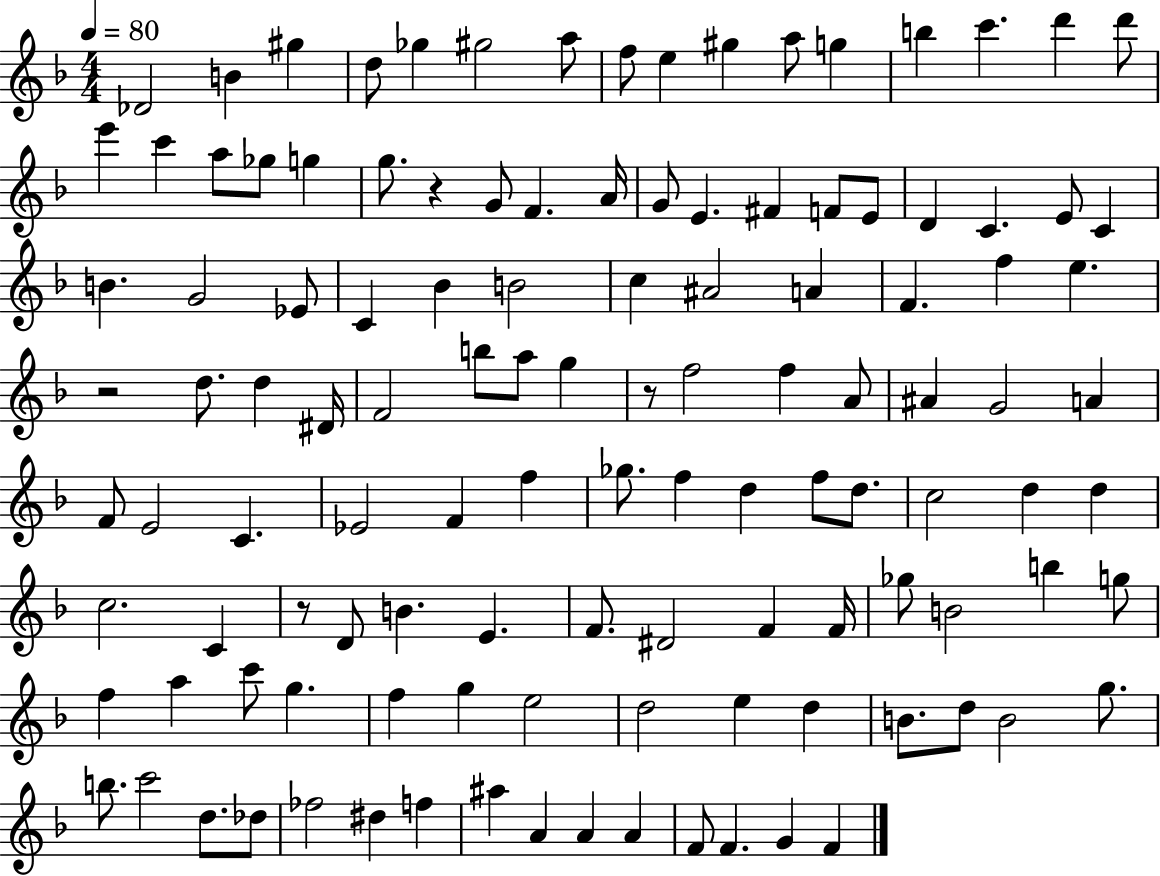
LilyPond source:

{
  \clef treble
  \numericTimeSignature
  \time 4/4
  \key f \major
  \tempo 4 = 80
  des'2 b'4 gis''4 | d''8 ges''4 gis''2 a''8 | f''8 e''4 gis''4 a''8 g''4 | b''4 c'''4. d'''4 d'''8 | \break e'''4 c'''4 a''8 ges''8 g''4 | g''8. r4 g'8 f'4. a'16 | g'8 e'4. fis'4 f'8 e'8 | d'4 c'4. e'8 c'4 | \break b'4. g'2 ees'8 | c'4 bes'4 b'2 | c''4 ais'2 a'4 | f'4. f''4 e''4. | \break r2 d''8. d''4 dis'16 | f'2 b''8 a''8 g''4 | r8 f''2 f''4 a'8 | ais'4 g'2 a'4 | \break f'8 e'2 c'4. | ees'2 f'4 f''4 | ges''8. f''4 d''4 f''8 d''8. | c''2 d''4 d''4 | \break c''2. c'4 | r8 d'8 b'4. e'4. | f'8. dis'2 f'4 f'16 | ges''8 b'2 b''4 g''8 | \break f''4 a''4 c'''8 g''4. | f''4 g''4 e''2 | d''2 e''4 d''4 | b'8. d''8 b'2 g''8. | \break b''8. c'''2 d''8. des''8 | fes''2 dis''4 f''4 | ais''4 a'4 a'4 a'4 | f'8 f'4. g'4 f'4 | \break \bar "|."
}